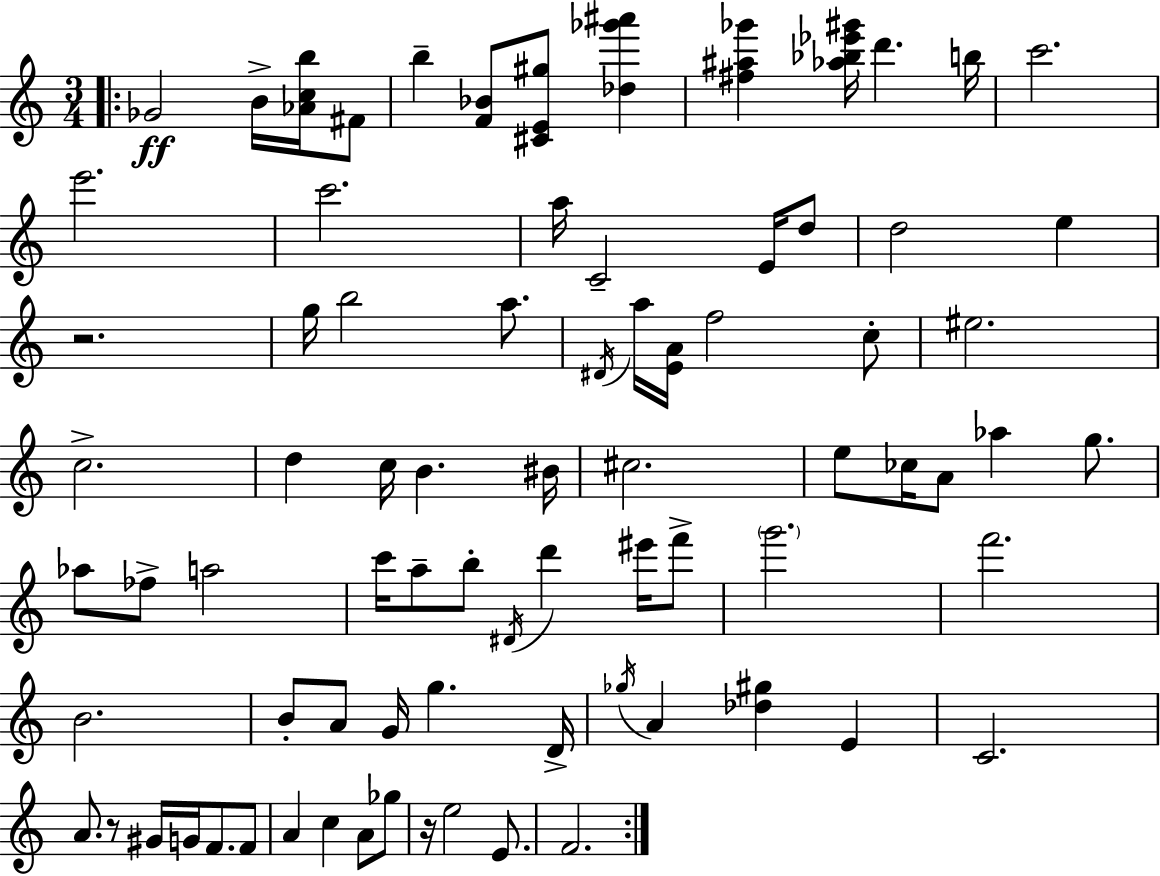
{
  \clef treble
  \numericTimeSignature
  \time 3/4
  \key c \major
  \repeat volta 2 { \bar ".|:" ges'2\ff b'16-> <aes' c'' b''>16 fis'8 | b''4-- <f' bes'>8 <cis' e' gis''>8 <des'' ges''' ais'''>4 | <fis'' ais'' ges'''>4 <aes'' bes'' ees''' gis'''>16 d'''4. b''16 | c'''2. | \break e'''2. | c'''2. | a''16 c'2-- e'16 d''8 | d''2 e''4 | \break r2. | g''16 b''2 a''8. | \acciaccatura { dis'16 } a''16 <e' a'>16 f''2 c''8-. | eis''2. | \break c''2.-> | d''4 c''16 b'4. bis'16 | cis''2. | e''8 ces''16 a'8 aes''4 g''8. | \break aes''8 fes''8-> a''2 | c'''16 a''8-- b''8-. \acciaccatura { dis'16 } d'''4 eis'''16 f'''8-> | \parenthesize g'''2. | f'''2. | \break b'2. | b'8-. a'8 g'16 g''4. d'16-> | \acciaccatura { ges''16 } a'4 <des'' gis''>4 e'4 | c'2. | \break a'8. r8 gis'16 g'16 f'8. f'8 | a'4 c''4 a'8 ges''8 | r16 e''2 e'8. | f'2. | \break }
}